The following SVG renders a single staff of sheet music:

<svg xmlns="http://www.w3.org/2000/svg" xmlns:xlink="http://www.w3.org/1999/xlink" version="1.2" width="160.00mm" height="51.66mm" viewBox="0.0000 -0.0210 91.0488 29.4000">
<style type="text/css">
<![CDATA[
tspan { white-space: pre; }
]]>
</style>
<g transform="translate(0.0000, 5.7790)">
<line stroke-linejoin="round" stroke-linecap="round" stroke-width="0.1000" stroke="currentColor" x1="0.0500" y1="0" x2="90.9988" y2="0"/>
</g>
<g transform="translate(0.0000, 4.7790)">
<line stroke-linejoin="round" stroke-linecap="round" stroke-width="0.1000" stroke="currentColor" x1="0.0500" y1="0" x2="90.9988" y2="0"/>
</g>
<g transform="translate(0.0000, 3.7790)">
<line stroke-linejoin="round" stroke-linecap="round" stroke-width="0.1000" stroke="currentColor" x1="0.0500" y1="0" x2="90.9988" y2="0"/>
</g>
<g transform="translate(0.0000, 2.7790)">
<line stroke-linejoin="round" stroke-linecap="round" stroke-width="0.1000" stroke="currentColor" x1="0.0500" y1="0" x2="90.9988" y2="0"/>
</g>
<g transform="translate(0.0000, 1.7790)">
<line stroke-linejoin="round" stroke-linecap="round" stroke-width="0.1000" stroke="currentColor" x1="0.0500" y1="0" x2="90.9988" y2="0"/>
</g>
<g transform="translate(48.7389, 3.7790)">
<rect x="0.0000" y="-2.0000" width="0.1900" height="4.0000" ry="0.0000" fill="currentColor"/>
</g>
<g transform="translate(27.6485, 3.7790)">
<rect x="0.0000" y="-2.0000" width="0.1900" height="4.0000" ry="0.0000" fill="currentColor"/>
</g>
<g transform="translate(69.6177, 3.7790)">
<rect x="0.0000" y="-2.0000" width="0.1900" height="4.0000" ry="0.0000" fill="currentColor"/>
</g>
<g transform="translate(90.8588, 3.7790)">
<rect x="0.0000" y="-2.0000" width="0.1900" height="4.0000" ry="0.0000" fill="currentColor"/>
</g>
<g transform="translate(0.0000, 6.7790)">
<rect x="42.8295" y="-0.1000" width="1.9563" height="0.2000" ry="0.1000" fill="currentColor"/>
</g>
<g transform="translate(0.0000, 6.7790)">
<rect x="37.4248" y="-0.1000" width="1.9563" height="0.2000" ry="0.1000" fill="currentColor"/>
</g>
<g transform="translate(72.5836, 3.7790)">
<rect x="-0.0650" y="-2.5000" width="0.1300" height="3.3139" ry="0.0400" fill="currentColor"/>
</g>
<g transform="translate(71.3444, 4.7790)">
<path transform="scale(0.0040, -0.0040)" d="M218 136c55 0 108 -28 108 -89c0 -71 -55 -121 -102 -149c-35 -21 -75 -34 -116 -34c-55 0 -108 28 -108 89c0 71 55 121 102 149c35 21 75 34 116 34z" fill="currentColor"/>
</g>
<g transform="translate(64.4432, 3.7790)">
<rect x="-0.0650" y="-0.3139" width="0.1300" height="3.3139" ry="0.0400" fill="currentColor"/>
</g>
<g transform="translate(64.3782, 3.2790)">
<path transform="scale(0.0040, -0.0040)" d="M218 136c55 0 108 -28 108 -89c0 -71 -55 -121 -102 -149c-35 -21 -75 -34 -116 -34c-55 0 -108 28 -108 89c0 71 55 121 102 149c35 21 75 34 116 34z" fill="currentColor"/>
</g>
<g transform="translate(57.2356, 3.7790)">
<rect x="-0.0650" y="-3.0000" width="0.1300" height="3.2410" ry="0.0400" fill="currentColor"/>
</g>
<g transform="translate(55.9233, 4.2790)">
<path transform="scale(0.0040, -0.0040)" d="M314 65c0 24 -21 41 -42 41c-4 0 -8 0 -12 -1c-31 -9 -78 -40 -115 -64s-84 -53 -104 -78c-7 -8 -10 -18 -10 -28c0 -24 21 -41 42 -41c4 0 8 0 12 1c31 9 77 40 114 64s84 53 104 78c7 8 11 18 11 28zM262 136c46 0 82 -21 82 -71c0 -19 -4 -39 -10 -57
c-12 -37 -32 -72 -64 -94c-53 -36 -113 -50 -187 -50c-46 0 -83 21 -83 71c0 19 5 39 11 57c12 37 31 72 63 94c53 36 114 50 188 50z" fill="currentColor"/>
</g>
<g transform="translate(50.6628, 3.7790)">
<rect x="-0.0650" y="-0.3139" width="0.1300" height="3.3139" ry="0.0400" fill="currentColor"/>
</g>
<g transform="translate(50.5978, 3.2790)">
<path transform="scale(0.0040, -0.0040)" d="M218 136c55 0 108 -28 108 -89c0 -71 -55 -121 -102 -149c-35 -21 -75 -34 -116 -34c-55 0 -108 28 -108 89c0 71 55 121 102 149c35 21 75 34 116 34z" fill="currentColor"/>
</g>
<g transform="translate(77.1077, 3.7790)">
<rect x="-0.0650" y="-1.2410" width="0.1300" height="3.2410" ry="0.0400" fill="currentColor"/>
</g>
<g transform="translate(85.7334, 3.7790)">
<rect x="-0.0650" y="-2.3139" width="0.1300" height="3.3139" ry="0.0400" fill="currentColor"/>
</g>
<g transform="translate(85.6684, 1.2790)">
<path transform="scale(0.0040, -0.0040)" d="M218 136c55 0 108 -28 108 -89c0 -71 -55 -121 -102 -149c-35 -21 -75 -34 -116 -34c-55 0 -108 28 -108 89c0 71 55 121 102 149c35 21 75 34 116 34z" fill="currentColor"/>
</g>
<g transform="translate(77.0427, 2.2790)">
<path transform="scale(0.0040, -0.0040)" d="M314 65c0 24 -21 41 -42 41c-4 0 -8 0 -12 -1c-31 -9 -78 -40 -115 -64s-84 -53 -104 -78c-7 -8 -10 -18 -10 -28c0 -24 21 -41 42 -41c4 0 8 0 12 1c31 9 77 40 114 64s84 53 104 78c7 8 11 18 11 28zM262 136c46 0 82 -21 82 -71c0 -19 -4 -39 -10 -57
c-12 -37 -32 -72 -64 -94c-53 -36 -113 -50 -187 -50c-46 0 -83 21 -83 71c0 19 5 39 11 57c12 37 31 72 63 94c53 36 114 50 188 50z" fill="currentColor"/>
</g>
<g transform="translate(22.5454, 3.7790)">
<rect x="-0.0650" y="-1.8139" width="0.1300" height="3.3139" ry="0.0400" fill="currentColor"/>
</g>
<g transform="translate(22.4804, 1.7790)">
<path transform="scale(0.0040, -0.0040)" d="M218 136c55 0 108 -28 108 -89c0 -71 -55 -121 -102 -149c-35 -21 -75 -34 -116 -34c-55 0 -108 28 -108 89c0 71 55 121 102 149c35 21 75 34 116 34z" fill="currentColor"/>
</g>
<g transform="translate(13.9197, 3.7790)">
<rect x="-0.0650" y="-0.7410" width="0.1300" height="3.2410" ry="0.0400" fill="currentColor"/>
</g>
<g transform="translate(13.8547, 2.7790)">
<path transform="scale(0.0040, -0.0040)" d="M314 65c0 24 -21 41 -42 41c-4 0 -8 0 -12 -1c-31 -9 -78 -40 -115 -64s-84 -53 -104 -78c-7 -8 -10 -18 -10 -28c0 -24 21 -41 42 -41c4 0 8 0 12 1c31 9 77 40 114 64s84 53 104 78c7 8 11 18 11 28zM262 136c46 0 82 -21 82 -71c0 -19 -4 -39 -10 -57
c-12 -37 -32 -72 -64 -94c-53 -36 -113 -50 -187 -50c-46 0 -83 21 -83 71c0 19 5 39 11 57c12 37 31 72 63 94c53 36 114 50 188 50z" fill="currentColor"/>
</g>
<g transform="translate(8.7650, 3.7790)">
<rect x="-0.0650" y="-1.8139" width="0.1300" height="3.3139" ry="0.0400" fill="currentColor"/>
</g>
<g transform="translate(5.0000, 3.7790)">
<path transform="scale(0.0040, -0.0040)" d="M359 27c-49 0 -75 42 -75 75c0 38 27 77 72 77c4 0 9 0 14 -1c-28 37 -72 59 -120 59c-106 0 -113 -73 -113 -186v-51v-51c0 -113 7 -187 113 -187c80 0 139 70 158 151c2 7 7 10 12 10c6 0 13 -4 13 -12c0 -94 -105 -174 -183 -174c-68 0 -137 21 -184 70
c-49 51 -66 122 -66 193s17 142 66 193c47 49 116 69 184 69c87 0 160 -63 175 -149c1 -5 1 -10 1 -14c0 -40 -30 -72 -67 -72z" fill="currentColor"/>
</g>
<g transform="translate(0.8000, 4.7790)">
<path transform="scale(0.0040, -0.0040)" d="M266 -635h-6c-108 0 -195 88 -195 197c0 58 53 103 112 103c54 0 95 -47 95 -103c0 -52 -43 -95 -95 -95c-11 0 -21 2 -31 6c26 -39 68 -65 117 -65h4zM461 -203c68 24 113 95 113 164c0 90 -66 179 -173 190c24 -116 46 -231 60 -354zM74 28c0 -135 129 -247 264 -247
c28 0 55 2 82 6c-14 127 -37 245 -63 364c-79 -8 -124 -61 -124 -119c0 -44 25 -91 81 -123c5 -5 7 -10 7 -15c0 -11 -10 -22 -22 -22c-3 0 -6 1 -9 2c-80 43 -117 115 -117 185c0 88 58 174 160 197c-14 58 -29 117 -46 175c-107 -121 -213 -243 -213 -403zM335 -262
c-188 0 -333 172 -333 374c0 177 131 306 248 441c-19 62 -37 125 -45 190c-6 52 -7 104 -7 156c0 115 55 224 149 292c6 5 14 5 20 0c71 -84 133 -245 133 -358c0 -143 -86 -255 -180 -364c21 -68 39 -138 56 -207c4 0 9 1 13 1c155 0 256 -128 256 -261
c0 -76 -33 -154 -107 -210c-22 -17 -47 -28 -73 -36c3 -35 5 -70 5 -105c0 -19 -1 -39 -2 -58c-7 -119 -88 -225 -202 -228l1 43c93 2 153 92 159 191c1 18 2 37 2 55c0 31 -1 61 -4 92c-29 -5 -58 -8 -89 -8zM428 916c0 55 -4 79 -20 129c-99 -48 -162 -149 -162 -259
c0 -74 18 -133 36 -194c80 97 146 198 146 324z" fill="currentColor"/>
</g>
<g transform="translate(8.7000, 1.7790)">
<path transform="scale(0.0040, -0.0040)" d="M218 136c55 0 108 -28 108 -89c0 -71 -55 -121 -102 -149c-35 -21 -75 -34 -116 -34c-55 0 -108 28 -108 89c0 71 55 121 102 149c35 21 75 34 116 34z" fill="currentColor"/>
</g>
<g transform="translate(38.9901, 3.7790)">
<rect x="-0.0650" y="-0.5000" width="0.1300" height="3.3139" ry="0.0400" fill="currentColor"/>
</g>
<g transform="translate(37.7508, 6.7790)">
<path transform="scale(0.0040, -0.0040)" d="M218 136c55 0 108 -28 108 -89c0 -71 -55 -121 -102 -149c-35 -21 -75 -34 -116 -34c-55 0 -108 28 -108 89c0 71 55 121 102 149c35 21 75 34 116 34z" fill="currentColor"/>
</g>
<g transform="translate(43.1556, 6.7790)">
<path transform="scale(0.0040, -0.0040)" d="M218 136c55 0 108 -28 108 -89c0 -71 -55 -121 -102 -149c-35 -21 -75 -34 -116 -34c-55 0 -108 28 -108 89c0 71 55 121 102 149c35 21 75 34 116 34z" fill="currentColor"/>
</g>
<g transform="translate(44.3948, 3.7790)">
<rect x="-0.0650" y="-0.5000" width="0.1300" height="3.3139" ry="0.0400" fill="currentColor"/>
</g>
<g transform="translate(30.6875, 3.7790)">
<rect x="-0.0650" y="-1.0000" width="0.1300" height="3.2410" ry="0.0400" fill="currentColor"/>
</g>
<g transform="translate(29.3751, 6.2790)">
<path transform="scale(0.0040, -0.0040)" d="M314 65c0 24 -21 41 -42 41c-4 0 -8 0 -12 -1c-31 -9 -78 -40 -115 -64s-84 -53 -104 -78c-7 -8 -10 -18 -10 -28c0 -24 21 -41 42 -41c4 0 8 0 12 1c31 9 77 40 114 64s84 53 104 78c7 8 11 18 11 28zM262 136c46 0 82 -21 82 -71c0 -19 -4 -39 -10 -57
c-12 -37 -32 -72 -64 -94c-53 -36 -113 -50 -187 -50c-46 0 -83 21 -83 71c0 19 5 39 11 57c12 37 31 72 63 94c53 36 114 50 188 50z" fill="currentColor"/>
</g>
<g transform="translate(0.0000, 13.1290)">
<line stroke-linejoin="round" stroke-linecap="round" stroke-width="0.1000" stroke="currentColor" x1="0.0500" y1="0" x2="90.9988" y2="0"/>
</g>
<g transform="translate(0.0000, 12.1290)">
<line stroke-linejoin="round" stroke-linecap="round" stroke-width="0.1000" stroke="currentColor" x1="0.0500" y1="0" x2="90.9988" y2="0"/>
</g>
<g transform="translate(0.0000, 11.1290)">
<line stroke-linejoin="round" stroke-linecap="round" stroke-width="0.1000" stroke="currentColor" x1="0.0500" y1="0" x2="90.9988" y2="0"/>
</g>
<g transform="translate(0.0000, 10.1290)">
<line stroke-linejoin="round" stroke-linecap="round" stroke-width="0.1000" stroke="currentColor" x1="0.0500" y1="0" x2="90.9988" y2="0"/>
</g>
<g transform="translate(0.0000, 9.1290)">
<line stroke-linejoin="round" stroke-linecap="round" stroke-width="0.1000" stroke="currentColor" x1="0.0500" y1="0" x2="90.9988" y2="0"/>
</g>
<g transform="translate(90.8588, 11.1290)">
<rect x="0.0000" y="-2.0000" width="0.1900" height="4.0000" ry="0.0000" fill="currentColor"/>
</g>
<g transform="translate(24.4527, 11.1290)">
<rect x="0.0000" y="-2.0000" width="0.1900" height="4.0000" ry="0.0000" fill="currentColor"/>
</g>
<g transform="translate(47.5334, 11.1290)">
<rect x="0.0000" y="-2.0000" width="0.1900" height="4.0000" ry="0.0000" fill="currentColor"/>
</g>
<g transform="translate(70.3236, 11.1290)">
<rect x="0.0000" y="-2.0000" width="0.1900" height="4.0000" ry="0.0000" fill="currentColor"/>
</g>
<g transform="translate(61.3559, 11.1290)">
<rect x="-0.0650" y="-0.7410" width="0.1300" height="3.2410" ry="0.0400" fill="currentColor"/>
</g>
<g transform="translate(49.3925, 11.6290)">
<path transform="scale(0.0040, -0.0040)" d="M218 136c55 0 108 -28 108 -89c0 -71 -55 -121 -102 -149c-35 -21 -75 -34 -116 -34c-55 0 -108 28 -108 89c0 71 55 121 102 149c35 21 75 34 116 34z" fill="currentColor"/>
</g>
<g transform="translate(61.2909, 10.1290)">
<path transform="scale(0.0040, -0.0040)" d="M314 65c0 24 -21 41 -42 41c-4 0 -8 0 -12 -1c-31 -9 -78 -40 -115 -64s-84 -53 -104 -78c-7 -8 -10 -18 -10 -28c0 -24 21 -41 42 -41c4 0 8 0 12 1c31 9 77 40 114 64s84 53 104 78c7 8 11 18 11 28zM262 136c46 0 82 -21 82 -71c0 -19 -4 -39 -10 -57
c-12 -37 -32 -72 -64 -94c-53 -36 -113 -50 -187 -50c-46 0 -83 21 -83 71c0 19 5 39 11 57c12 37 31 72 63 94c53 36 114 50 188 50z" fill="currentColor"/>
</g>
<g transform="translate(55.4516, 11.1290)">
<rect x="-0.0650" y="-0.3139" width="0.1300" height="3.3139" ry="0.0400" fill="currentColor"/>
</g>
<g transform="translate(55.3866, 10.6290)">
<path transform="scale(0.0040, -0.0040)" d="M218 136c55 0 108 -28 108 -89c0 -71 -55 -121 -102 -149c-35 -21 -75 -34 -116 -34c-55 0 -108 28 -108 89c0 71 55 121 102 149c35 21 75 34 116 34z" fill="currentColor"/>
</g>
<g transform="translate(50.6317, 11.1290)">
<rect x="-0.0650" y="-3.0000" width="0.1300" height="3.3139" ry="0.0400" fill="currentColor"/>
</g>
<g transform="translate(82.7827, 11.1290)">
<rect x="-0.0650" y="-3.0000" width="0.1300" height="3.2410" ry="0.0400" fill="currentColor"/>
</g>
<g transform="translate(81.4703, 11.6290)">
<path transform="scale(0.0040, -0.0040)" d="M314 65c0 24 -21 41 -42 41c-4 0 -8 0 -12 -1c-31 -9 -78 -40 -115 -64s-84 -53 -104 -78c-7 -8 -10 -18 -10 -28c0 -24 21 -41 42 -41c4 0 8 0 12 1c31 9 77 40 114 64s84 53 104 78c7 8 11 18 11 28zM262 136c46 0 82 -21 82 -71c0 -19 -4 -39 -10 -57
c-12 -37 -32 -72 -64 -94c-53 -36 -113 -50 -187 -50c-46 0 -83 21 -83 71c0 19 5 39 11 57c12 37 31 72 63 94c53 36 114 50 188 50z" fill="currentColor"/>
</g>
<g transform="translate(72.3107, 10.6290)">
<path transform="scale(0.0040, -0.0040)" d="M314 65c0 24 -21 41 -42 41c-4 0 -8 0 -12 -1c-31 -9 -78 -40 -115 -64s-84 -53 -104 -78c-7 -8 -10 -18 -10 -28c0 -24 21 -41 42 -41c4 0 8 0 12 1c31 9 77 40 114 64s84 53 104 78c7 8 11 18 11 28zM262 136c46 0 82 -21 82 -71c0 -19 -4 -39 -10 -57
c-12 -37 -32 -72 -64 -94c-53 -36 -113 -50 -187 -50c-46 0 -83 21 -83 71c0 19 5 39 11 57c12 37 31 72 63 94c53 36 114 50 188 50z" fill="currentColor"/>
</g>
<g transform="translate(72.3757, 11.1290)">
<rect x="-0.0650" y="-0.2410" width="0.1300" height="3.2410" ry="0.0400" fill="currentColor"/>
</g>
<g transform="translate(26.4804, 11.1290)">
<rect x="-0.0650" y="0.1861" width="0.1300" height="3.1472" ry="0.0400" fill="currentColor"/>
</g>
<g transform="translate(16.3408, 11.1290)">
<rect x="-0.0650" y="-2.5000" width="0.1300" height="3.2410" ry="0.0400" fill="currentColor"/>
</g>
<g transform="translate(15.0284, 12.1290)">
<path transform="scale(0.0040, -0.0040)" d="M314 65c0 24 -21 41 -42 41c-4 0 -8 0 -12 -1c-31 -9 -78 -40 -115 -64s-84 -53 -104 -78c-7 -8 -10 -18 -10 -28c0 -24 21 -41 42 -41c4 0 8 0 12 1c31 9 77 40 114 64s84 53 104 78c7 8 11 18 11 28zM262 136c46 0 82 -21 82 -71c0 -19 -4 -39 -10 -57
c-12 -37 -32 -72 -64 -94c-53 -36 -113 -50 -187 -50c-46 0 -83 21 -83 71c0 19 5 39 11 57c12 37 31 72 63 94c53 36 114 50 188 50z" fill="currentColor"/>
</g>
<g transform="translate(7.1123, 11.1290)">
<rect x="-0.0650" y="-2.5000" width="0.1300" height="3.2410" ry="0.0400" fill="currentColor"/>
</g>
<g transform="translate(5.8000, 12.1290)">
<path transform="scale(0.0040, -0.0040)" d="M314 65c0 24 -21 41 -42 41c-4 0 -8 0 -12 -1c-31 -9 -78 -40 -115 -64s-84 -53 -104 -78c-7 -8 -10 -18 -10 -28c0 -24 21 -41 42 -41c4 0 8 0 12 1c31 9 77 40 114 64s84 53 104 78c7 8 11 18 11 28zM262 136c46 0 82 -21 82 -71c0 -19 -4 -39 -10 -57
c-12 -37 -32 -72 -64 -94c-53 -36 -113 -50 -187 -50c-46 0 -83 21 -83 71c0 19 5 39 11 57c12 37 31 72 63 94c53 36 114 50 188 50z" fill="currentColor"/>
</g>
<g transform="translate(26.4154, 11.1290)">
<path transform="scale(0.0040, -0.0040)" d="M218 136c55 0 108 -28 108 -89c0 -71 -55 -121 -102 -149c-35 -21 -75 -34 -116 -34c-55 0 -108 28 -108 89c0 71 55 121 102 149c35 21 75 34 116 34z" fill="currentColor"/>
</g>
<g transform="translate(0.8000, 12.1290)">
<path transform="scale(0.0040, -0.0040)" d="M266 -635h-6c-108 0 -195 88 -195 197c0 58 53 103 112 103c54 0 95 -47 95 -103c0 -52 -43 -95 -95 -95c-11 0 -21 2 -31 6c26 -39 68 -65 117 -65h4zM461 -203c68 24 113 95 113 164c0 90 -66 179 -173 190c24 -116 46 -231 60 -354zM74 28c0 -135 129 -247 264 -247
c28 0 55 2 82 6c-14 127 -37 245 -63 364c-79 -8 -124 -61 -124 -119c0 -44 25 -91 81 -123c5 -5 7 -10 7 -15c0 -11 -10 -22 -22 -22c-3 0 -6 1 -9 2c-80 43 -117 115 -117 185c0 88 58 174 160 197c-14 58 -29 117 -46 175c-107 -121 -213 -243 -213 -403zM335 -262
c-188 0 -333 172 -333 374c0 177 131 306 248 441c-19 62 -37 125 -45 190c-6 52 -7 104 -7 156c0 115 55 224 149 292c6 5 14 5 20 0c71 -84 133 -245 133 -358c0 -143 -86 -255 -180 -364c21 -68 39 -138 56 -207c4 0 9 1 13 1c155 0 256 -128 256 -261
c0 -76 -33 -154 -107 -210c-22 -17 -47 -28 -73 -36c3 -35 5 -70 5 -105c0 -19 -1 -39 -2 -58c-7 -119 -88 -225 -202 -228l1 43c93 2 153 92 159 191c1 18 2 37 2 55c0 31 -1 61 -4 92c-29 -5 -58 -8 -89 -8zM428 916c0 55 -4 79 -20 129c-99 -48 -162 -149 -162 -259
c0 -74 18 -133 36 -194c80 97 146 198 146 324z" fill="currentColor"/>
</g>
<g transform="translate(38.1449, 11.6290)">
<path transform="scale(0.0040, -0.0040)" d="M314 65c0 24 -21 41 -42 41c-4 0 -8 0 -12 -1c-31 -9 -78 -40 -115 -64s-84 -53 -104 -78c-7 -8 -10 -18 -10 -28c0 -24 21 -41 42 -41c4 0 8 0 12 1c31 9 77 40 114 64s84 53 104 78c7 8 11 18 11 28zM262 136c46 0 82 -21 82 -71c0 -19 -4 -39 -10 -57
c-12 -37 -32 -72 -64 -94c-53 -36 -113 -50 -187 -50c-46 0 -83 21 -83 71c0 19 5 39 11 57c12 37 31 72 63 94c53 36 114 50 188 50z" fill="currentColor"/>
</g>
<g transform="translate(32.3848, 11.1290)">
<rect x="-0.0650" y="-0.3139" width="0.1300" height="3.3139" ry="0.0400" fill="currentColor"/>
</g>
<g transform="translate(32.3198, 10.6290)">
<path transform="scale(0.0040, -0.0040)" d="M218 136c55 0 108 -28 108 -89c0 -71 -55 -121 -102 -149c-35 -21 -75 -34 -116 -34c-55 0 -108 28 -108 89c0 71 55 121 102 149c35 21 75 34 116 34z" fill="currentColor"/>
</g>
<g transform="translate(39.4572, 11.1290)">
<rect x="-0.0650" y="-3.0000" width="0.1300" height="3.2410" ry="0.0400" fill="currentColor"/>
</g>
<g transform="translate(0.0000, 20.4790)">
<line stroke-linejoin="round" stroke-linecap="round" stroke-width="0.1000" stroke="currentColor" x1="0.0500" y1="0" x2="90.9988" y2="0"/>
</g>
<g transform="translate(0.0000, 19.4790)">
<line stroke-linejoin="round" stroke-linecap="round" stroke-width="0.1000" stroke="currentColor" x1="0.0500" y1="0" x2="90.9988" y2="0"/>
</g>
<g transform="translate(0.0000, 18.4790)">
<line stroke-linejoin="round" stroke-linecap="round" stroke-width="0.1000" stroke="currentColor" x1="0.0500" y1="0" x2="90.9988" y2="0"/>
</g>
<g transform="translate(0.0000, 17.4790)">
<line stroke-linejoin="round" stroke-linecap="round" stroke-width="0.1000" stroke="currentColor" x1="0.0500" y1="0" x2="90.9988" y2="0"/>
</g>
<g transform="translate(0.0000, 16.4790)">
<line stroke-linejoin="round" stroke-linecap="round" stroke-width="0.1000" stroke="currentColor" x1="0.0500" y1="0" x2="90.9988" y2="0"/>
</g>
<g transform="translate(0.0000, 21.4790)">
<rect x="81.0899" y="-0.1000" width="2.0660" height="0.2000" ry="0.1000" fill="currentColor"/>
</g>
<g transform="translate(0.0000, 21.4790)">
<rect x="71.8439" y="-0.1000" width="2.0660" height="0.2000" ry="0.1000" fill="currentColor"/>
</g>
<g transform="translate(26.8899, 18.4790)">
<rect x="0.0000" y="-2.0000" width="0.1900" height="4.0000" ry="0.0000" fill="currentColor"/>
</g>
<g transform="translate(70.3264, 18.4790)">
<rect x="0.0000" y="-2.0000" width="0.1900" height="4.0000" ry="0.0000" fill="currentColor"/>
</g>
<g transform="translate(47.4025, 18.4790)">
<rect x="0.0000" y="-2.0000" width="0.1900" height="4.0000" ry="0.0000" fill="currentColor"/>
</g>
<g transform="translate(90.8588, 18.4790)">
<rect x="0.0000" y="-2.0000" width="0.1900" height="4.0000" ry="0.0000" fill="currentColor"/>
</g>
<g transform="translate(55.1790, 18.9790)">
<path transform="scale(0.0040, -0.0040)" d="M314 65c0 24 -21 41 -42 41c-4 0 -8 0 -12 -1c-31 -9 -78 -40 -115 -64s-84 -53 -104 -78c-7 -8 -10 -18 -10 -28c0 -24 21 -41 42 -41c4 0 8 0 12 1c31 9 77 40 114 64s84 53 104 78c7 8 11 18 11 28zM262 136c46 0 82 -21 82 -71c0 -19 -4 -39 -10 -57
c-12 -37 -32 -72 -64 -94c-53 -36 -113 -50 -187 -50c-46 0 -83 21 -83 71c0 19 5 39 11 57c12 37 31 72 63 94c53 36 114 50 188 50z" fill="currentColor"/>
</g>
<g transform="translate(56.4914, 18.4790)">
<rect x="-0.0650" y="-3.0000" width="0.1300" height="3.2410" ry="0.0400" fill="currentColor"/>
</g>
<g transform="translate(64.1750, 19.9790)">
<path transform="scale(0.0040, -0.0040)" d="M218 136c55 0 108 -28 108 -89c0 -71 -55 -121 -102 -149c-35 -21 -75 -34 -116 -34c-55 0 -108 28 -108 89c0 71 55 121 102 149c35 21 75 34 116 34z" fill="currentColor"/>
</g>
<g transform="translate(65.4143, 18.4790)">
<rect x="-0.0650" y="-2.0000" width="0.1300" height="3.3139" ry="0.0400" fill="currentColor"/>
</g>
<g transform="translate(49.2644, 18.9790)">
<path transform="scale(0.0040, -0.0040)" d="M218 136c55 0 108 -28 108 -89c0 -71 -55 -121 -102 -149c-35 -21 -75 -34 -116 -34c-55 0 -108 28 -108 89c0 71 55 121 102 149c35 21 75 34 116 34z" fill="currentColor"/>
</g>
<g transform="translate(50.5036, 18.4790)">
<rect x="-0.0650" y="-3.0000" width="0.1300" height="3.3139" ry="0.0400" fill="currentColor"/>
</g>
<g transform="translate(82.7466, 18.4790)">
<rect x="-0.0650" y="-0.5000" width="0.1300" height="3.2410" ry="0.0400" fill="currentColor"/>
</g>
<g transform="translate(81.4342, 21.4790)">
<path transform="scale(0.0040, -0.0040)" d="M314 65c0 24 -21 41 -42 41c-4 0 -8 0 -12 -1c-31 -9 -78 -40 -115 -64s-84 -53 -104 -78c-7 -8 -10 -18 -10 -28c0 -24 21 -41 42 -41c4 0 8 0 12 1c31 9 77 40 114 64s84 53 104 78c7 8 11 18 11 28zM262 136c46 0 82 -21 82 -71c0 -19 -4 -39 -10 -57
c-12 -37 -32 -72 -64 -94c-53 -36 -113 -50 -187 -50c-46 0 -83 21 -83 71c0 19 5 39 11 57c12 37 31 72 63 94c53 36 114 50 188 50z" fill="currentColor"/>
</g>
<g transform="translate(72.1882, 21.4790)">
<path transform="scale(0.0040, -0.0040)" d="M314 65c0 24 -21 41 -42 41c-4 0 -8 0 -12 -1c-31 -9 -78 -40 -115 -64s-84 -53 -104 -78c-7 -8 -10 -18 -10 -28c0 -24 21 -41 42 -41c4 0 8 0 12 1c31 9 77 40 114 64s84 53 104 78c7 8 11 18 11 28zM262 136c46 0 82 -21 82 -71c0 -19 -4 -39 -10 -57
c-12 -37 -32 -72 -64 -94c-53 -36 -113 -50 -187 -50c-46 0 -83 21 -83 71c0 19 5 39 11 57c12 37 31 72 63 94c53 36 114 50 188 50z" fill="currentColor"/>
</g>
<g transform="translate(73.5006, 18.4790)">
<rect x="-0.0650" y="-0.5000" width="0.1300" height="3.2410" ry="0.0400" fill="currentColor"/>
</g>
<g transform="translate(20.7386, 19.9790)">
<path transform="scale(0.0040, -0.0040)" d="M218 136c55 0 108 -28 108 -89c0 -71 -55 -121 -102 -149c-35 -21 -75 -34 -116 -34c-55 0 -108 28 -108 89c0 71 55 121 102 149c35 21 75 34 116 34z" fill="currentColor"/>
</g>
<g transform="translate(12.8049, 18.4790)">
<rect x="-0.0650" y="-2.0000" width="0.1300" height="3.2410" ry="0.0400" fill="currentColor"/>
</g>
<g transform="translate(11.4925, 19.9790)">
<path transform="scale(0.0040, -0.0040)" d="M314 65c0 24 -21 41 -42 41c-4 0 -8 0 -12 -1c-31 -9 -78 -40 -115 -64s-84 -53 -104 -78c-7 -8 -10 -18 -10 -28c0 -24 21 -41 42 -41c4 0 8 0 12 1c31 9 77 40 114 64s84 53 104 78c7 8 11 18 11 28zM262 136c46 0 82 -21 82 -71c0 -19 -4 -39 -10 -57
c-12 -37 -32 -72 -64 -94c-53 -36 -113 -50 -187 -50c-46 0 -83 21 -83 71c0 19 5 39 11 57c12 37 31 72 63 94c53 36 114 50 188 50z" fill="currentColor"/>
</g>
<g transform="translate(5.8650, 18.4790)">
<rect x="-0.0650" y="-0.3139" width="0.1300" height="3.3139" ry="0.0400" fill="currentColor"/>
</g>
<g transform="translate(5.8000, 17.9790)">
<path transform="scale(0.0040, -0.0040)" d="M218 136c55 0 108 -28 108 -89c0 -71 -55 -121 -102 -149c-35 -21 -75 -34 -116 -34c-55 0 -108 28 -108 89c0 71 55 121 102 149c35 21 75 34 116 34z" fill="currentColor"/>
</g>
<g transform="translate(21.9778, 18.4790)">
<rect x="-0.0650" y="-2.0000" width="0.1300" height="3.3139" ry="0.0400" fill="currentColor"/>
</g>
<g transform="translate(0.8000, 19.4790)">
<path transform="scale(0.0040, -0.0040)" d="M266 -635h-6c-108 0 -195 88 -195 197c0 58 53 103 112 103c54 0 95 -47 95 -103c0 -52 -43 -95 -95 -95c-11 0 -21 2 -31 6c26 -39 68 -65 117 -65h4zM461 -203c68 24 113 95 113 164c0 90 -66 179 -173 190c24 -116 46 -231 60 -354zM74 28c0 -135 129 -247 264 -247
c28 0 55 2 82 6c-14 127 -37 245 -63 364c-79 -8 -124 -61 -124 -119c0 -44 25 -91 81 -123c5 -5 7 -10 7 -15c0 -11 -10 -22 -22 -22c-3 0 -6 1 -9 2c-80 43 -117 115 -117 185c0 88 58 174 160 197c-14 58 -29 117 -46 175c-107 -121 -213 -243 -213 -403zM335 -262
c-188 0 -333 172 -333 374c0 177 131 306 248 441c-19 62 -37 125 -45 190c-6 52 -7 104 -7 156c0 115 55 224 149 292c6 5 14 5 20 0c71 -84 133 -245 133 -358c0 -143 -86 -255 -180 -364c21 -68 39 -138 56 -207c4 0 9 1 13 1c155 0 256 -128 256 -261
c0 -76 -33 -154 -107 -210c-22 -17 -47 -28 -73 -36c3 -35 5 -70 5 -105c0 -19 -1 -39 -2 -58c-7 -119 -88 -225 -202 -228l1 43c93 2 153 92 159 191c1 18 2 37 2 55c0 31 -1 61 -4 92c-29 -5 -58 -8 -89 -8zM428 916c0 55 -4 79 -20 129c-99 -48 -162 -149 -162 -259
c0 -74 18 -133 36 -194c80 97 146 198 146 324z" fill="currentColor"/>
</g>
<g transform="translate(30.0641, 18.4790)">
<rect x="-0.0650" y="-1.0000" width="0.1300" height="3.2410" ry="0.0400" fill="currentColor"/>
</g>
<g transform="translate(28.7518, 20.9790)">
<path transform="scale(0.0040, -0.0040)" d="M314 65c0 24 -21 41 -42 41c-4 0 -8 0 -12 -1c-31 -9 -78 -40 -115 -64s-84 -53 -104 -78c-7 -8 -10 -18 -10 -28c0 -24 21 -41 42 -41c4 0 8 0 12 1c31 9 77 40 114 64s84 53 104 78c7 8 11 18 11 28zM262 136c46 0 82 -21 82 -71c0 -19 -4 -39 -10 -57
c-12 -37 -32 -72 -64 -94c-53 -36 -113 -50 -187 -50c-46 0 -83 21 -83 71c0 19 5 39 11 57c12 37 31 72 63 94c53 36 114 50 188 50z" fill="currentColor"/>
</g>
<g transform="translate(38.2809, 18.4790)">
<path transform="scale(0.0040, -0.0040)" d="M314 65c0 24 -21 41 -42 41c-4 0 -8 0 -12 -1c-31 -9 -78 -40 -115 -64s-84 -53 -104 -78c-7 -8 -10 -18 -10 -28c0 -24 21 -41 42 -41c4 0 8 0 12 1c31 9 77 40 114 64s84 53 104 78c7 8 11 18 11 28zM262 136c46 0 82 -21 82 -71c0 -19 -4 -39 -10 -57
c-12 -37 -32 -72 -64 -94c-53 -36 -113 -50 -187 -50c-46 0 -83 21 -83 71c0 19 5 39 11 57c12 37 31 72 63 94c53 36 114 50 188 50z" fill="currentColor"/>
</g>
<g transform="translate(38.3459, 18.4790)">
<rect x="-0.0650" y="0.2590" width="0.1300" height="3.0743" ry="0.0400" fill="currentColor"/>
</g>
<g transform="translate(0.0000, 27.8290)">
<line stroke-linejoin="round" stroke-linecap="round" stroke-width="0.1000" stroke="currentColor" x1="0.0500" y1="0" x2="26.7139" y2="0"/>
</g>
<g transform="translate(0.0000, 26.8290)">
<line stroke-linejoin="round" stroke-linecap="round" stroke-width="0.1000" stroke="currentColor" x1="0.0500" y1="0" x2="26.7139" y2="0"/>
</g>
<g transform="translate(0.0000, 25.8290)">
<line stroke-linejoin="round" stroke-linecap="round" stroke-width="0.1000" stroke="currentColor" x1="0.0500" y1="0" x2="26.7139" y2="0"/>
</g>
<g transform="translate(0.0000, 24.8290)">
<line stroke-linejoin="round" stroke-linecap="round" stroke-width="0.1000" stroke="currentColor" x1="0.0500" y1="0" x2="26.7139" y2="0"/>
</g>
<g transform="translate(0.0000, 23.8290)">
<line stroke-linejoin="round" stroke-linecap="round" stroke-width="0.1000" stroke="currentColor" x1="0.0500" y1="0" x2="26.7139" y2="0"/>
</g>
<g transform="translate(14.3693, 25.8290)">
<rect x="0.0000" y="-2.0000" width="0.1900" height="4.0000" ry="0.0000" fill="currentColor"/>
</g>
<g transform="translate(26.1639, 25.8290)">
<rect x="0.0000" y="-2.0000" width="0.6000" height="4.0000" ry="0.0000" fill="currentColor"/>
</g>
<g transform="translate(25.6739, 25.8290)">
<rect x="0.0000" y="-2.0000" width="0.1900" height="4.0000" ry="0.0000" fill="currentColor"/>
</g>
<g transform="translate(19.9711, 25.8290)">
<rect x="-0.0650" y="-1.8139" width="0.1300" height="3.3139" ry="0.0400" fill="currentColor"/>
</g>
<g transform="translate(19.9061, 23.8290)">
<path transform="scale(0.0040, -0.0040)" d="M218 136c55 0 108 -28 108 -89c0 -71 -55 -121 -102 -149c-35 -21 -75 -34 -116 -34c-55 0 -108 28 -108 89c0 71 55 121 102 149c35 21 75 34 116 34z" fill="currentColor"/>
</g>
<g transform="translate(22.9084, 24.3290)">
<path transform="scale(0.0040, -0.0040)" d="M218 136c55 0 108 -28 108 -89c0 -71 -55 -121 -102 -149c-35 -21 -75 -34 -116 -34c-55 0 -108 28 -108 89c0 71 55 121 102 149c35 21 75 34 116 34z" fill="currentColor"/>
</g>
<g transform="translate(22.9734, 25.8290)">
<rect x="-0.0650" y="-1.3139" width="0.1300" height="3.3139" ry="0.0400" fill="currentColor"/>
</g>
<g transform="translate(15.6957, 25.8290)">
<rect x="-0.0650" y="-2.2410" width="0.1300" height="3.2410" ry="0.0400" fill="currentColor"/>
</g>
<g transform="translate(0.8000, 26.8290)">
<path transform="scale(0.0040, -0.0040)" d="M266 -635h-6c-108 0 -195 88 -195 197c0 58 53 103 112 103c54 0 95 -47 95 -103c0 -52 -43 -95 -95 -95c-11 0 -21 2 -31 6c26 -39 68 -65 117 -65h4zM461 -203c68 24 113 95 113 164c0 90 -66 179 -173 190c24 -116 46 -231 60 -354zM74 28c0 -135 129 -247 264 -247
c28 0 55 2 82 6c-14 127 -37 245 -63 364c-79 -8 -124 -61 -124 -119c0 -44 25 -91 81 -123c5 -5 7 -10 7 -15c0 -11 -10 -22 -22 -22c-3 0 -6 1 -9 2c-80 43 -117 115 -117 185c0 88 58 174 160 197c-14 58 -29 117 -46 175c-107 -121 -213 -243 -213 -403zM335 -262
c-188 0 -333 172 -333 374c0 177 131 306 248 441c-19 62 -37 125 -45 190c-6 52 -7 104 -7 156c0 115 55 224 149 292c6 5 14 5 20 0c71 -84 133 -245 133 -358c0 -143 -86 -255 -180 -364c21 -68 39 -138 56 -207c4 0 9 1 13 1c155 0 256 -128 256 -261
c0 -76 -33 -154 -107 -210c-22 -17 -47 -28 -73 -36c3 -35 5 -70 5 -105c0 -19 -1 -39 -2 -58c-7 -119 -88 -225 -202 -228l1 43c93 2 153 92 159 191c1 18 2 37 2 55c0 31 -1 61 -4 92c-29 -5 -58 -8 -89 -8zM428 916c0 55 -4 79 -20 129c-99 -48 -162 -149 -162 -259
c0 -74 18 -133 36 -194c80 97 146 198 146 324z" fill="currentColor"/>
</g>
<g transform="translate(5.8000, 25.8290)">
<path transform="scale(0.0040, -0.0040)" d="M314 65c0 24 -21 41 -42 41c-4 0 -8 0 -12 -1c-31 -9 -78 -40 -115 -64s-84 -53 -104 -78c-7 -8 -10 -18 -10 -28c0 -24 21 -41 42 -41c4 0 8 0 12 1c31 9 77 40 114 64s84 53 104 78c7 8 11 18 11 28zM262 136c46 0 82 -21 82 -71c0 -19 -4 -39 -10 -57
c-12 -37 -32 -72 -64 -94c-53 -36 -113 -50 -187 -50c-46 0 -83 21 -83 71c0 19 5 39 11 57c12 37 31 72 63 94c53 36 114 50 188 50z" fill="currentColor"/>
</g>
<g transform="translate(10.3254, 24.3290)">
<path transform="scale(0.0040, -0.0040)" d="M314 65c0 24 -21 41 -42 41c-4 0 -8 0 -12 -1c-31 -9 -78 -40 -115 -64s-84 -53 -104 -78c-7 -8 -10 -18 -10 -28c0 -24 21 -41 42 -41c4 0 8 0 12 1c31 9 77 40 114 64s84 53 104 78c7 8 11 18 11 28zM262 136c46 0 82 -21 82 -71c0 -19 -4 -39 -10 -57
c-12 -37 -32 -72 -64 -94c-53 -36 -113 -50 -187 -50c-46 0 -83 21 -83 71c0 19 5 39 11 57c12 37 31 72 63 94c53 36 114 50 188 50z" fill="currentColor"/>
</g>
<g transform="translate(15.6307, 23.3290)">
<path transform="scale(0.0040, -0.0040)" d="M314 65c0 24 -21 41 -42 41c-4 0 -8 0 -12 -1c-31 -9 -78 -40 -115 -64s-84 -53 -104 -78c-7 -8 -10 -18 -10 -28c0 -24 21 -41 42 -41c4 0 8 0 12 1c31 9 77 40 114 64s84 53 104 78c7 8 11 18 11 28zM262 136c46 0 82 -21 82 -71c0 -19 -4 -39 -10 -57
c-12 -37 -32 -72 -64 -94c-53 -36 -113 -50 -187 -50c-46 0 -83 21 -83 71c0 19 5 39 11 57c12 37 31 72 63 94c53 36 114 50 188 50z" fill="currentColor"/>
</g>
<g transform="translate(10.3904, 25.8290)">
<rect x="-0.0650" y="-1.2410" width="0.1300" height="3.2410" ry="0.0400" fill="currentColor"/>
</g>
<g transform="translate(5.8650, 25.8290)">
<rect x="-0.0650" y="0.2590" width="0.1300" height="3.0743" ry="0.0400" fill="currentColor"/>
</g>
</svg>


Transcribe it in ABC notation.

X:1
T:
M:C
L:1/8
K:C
f2 d4 f2 | D4 C2 C2 | c2 A4 c2 | G2 e4 g2 |
G4 G4 | B2 c2 A4 | A2 c2 d4 | c4 A4 |
c2 F4 F2 | D4 B4 | A2 A4 F2 | C4 C4 |
B4 e4 | g4 f2 e2 |]